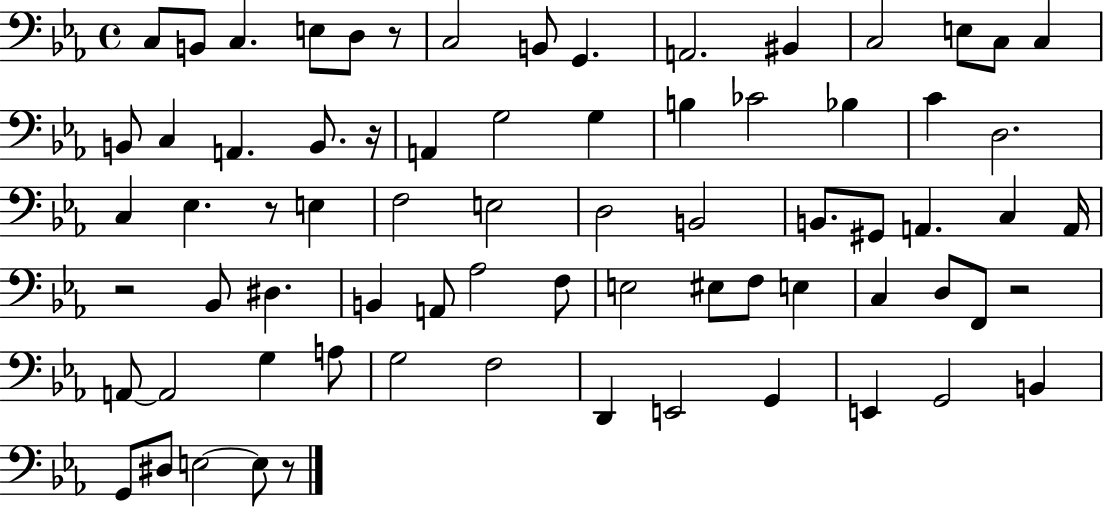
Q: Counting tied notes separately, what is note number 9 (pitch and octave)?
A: A2